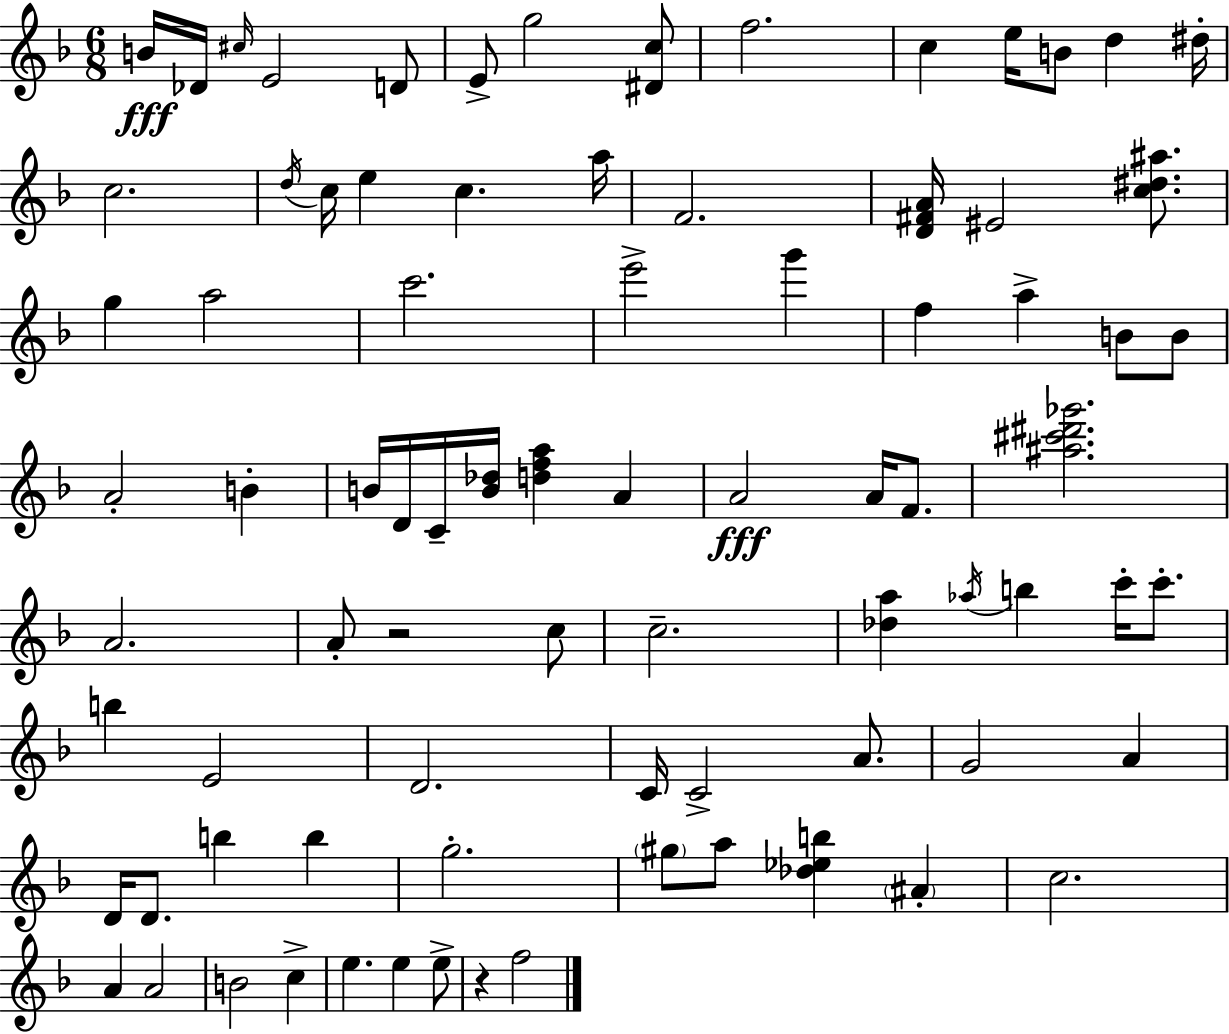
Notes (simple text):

B4/s Db4/s {C#5/s} E4/h D4/e E4/e G5/h [D#4,C5]/e F5/h. C5/q E5/s B4/e D5/q D#5/s C5/h. {D5/s} C5/s E5/q C5/q. A5/s F4/h. [D4,F#4,A4]/s E#4/h [C5,D#5,A#5]/e. G5/q A5/h C6/h. E6/h G6/q F5/q A5/q B4/e B4/e A4/h B4/q B4/s D4/s C4/s [B4,Db5]/s [D5,F5,A5]/q A4/q A4/h A4/s F4/e. [A#5,C#6,D#6,Gb6]/h. A4/h. A4/e R/h C5/e C5/h. [Db5,A5]/q {Ab5/s} B5/q C6/s C6/e. B5/q E4/h D4/h. C4/s C4/h A4/e. G4/h A4/q D4/s D4/e. B5/q B5/q G5/h. G#5/e A5/e [Db5,Eb5,B5]/q A#4/q C5/h. A4/q A4/h B4/h C5/q E5/q. E5/q E5/e R/q F5/h